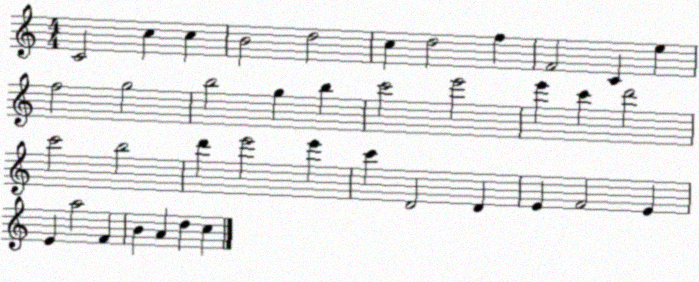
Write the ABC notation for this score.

X:1
T:
M:4/4
L:1/8
K:C
C4 c2 c2 | B4 d4 | c2 d4 f2 | F4 C2 e2 |
f4 g4 | b4 g2 b2 | c'4 e'4 | e'2 c'2 d'4 |
c'4 b4 | d'2 e'4 e'2 | c'2 D4 D2 | E2 F4 E2 |
E2 a4 F2 | B2 A2 d2 c2 |]